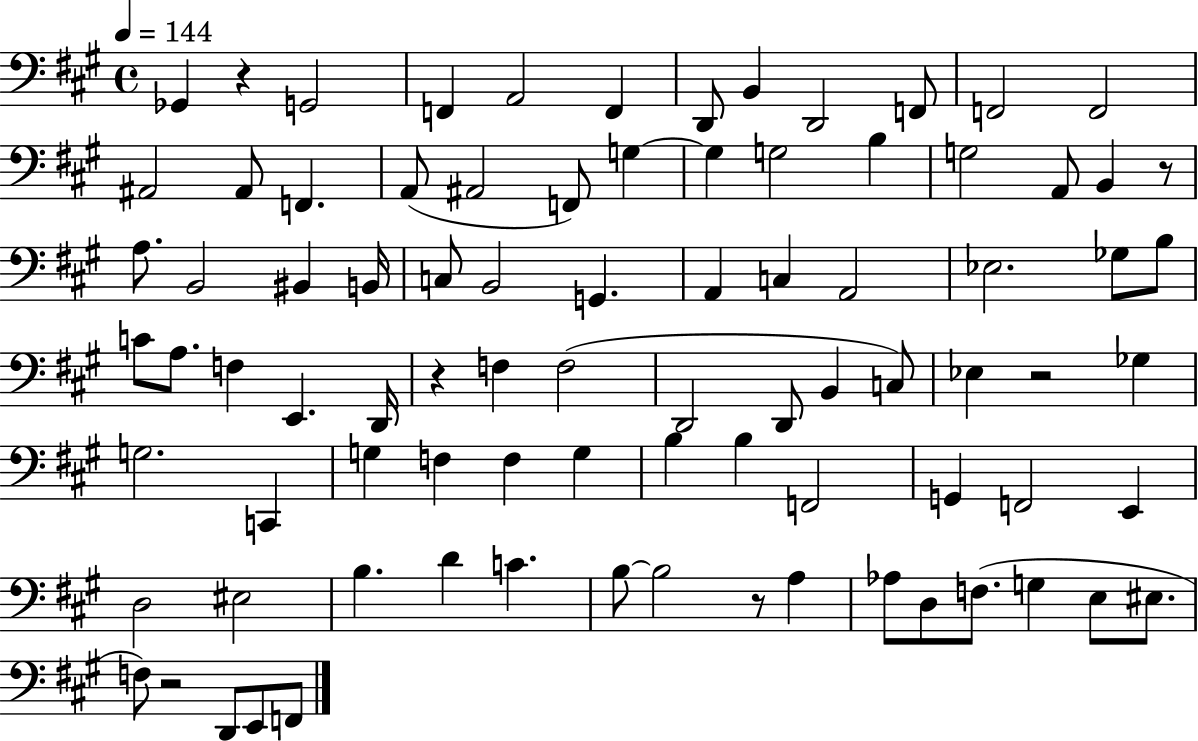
{
  \clef bass
  \time 4/4
  \defaultTimeSignature
  \key a \major
  \tempo 4 = 144
  ges,4 r4 g,2 | f,4 a,2 f,4 | d,8 b,4 d,2 f,8 | f,2 f,2 | \break ais,2 ais,8 f,4. | a,8( ais,2 f,8) g4~ | g4 g2 b4 | g2 a,8 b,4 r8 | \break a8. b,2 bis,4 b,16 | c8 b,2 g,4. | a,4 c4 a,2 | ees2. ges8 b8 | \break c'8 a8. f4 e,4. d,16 | r4 f4 f2( | d,2 d,8 b,4 c8) | ees4 r2 ges4 | \break g2. c,4 | g4 f4 f4 g4 | b4 b4 f,2 | g,4 f,2 e,4 | \break d2 eis2 | b4. d'4 c'4. | b8~ b2 r8 a4 | aes8 d8 f8.( g4 e8 eis8. | \break f8) r2 d,8 e,8 f,8 | \bar "|."
}